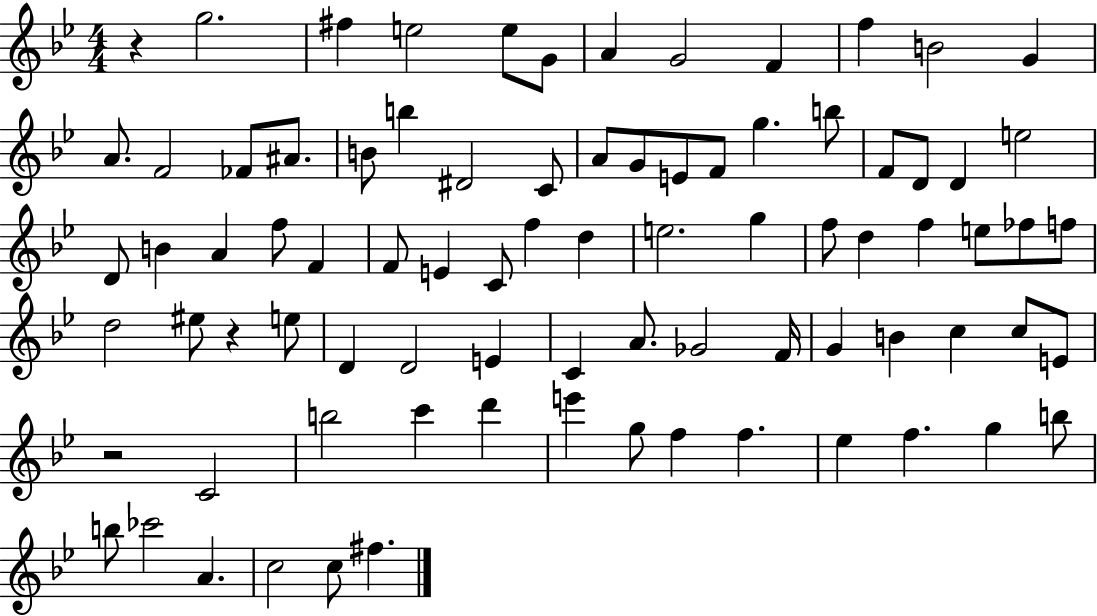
{
  \clef treble
  \numericTimeSignature
  \time 4/4
  \key bes \major
  r4 g''2. | fis''4 e''2 e''8 g'8 | a'4 g'2 f'4 | f''4 b'2 g'4 | \break a'8. f'2 fes'8 ais'8. | b'8 b''4 dis'2 c'8 | a'8 g'8 e'8 f'8 g''4. b''8 | f'8 d'8 d'4 e''2 | \break d'8 b'4 a'4 f''8 f'4 | f'8 e'4 c'8 f''4 d''4 | e''2. g''4 | f''8 d''4 f''4 e''8 fes''8 f''8 | \break d''2 eis''8 r4 e''8 | d'4 d'2 e'4 | c'4 a'8. ges'2 f'16 | g'4 b'4 c''4 c''8 e'8 | \break r2 c'2 | b''2 c'''4 d'''4 | e'''4 g''8 f''4 f''4. | ees''4 f''4. g''4 b''8 | \break b''8 ces'''2 a'4. | c''2 c''8 fis''4. | \bar "|."
}